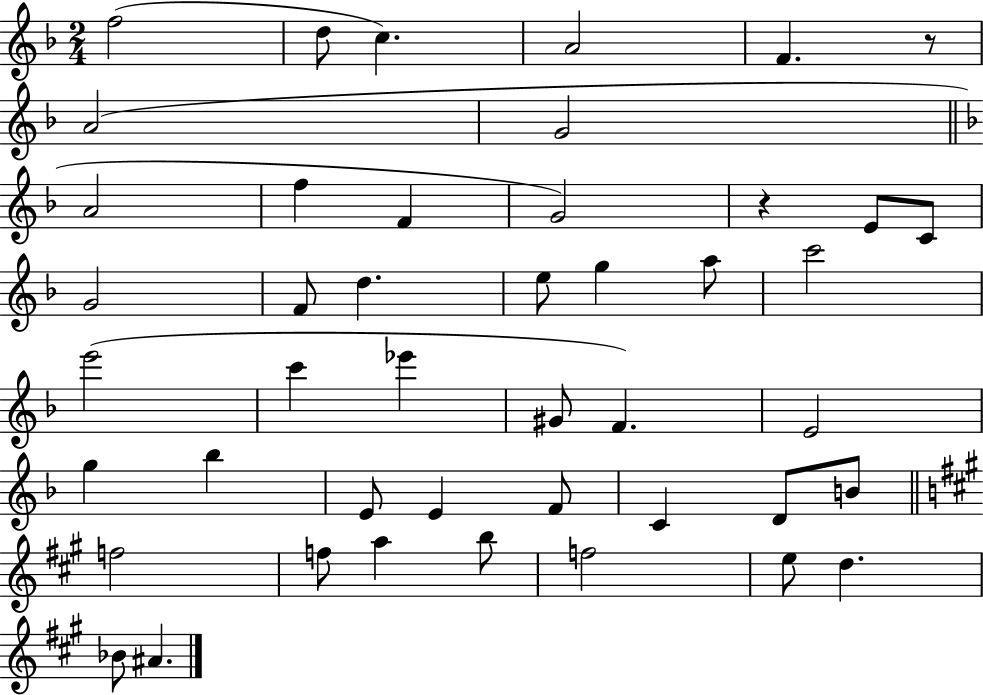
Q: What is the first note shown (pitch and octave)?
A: F5